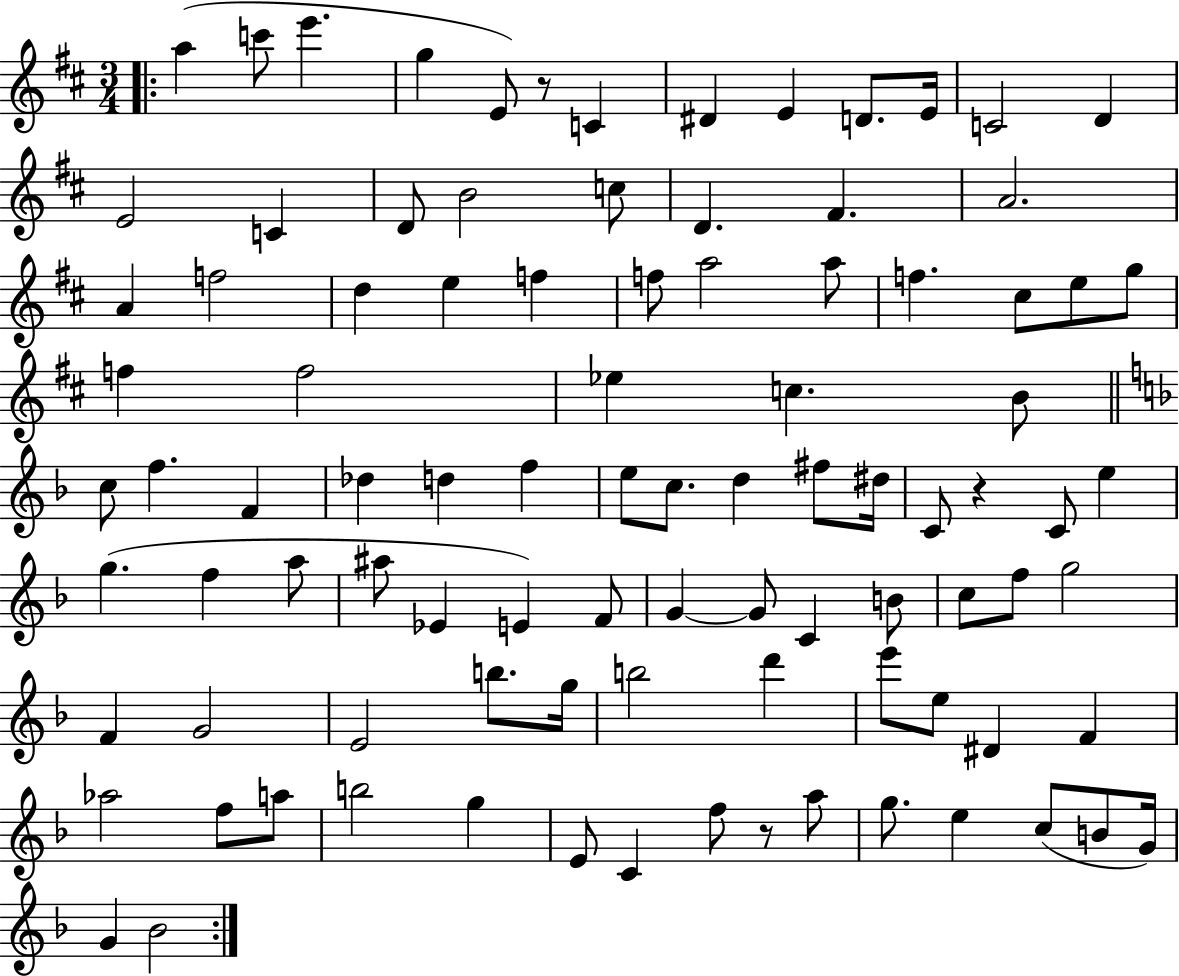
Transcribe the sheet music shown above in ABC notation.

X:1
T:
M:3/4
L:1/8
K:D
|: (a2 =c' e'3 | g2 E) z =C2 | ^D2 E2 =D3/2 E/2 | =C4 D2 |
E4 =C2 | D B4 =c | D3 F3 | A6 |
A2 =f4 | d2 e2 =f2 | =f a4 a | =f3 c e g |
=f2 =f4 | _e2 =c3 B ||
K:F
c f3 F2 | _d2 =d2 f2 | e c3/2 d2 ^f ^d/2 | C z2 C e2 |
(g3 f2 a | ^a _E2 =E2) F | G2- G C2 =B | c f g4 |
F2 G4 | E4 =b3/2 g/2 | =b4 d'2 | e' e ^D2 F2 |
_a4 f =a | =b4 g2 | E C2 f z a | g3/2 e2 (c =B G/2) |
G2 B4 :|